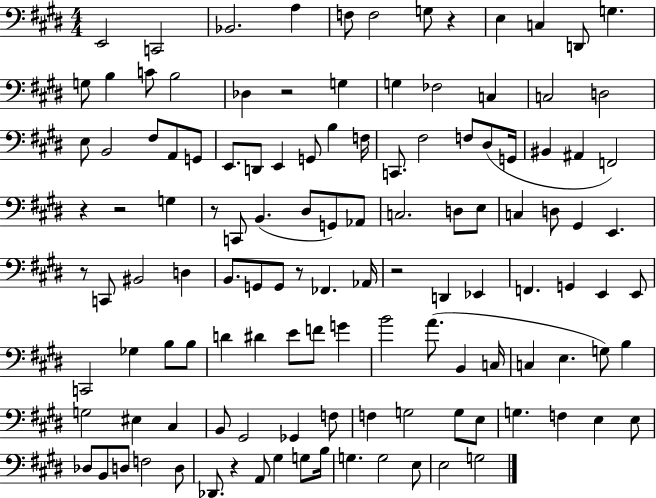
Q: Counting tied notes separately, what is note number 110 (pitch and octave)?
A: B3